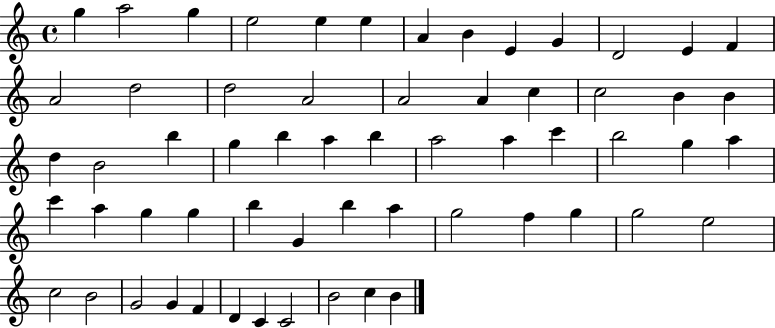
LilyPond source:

{
  \clef treble
  \time 4/4
  \defaultTimeSignature
  \key c \major
  g''4 a''2 g''4 | e''2 e''4 e''4 | a'4 b'4 e'4 g'4 | d'2 e'4 f'4 | \break a'2 d''2 | d''2 a'2 | a'2 a'4 c''4 | c''2 b'4 b'4 | \break d''4 b'2 b''4 | g''4 b''4 a''4 b''4 | a''2 a''4 c'''4 | b''2 g''4 a''4 | \break c'''4 a''4 g''4 g''4 | b''4 g'4 b''4 a''4 | g''2 f''4 g''4 | g''2 e''2 | \break c''2 b'2 | g'2 g'4 f'4 | d'4 c'4 c'2 | b'2 c''4 b'4 | \break \bar "|."
}